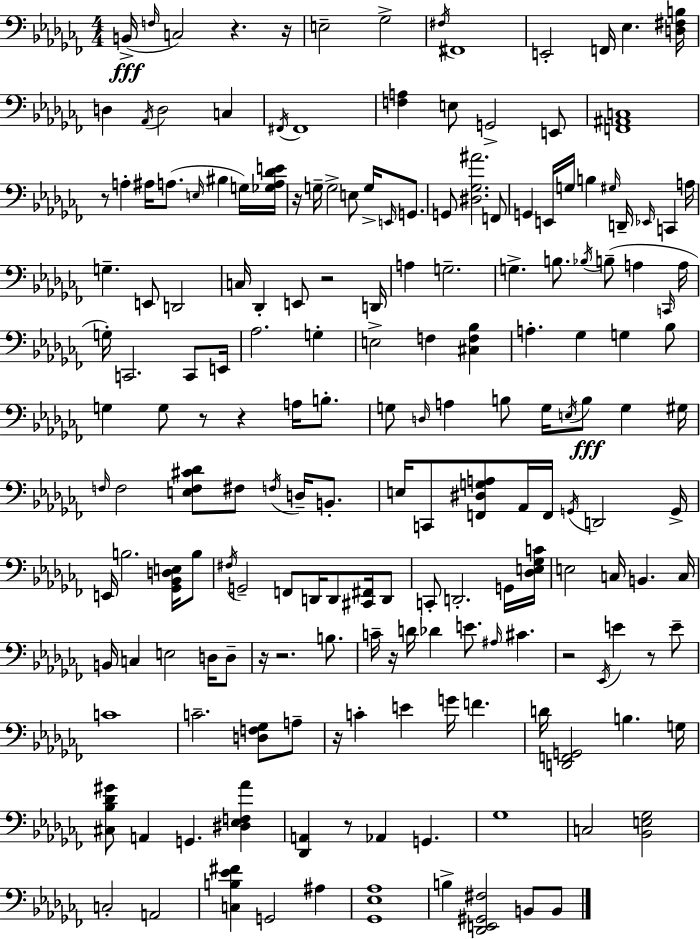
{
  \clef bass
  \numericTimeSignature
  \time 4/4
  \key aes \minor
  b,16->(\fff \grace { f16 } c2) r4. r16 | e2-- ges2-> | \acciaccatura { fis16 } fis,1 | e,2-. f,16 ees4. <d fis b>16 | \break d4 \acciaccatura { aes,16 } d2 c4 | \acciaccatura { fis,16 } fis,1 | <f a>4 e8 g,2-> e,8 | <f, ais, c>1 | \break r8 a4-. ais16 a8.( \grace { e16 } bis4 g16) <ges a des' e'>16 | r16 g16-- g2-> e8 g16-> \grace { e,16 } g,8. | g,8 <dis ges ais'>2. f,8 | g,4 e,16 g16 b4 \grace { gis16 } d,16-- \grace { ees,16 } c,4 a16 | \break g4.-- e,8 d,2 | c16 des,4-. e,8 r2 d,16 | a4 g2.-- | g4.-> b8. \acciaccatura { bes16 } b8--( a4 \grace { c,16 } a16 | \break g16-.) c,2. c,8 e,16 | aes2. g4-. | e2-> f4 <cis f bes>4 | a4.-. ges4 g4 bes8 | \break g4 g8 r8 r4 a16 b8.-. | g8 \grace { d16 } a4 b8 g16 \acciaccatura { e16 }\fff b8 g4 gis16 | \grace { f16 } f2 <e f cis' des'>8 fis8 \acciaccatura { f16 } d16-- b,8.-. | e16 c,8 <f, dis g a>8 aes,16 f,16 \acciaccatura { g,16 } d,2 g,16-> | \break e,16 b2. <ges, bes, d e>16 b8 | \acciaccatura { fis16 } g,2-- f,8 d,16 d,8 <cis, fis,>16 d,8 | c,8-. d,2.-. g,16 <des e ges c'>16 | e2 c16 b,4. c16 | \break b,16 c4 e2 d16 d8-- | r16 r2. b8. | c'16-- r16 d'16 des'4 e'8. \grace { ais16 } cis'4. | r2 \acciaccatura { ees,16 } e'4 r8 e'8-- | \break c'1 | c'2.-- <d f ges>8 a8-- | r16 c'4-. e'4 g'16 f'4. | d'16 <d, f, g,>2 b4. g16 | \break <cis bes des' gis'>8 a,4 g,4. <dis ees f aes'>4 | <des, a,>4 r8 aes,4 g,4. | ges1 | c2 <bes, e ges>2 | \break c2-. a,2 | <c b ees' fis'>4 g,2 ais4 | <ges, ees aes>1 | b4-> <des, e, gis, fis>2 b,8 b,8 | \break \bar "|."
}